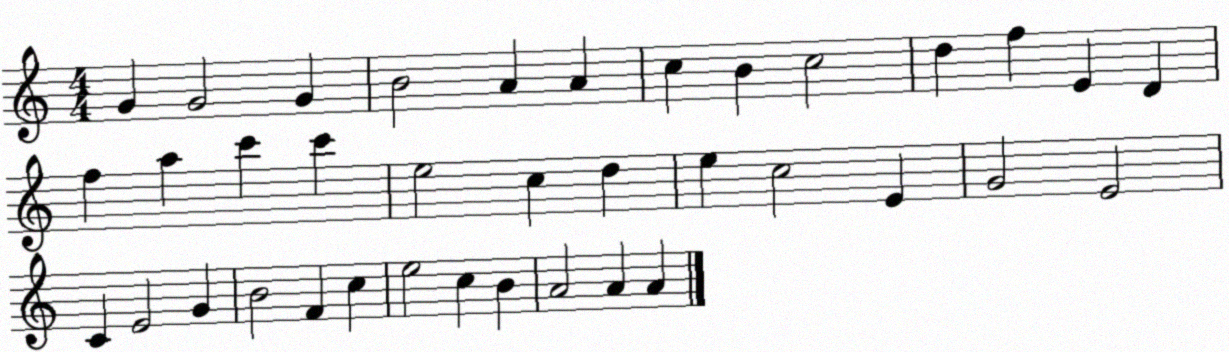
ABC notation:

X:1
T:
M:4/4
L:1/8
K:C
G2 G4 G2 | B4 A2 A2 | c2 B2 c4 | d2 f2 E2 D2 |
f2 a2 c'2 c'2 | e4 c2 d2 | e2 c4 E2 | G4 E4 |
C2 E4 G2 | B4 F2 c2 | e4 c2 B2 | A4 A2 A2 |]